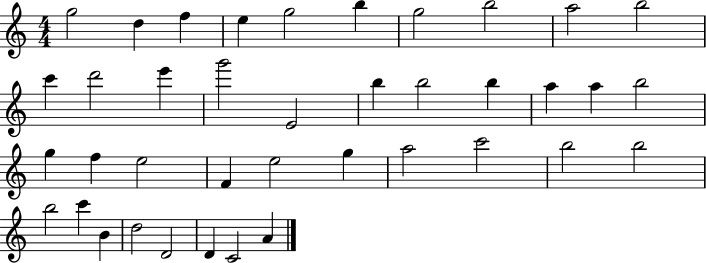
X:1
T:
M:4/4
L:1/8
K:C
g4 d2 f2 | e2 g4 b2 | g4 b4 | a4 b4 |
c'2 d'4 e'2 | g'4 E4 | b2 b4 b2 | a2 a2 b4 |
g2 f2 e4 | F2 e4 g2 | a4 c'4 | b4 b4 |
b4 c'2 B2 | d4 D4 | D2 C4 A2 |]